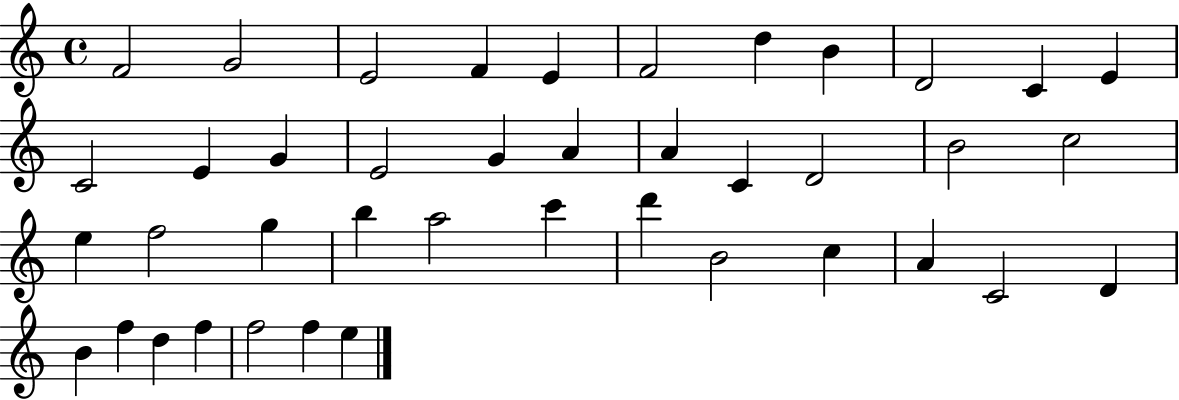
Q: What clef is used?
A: treble